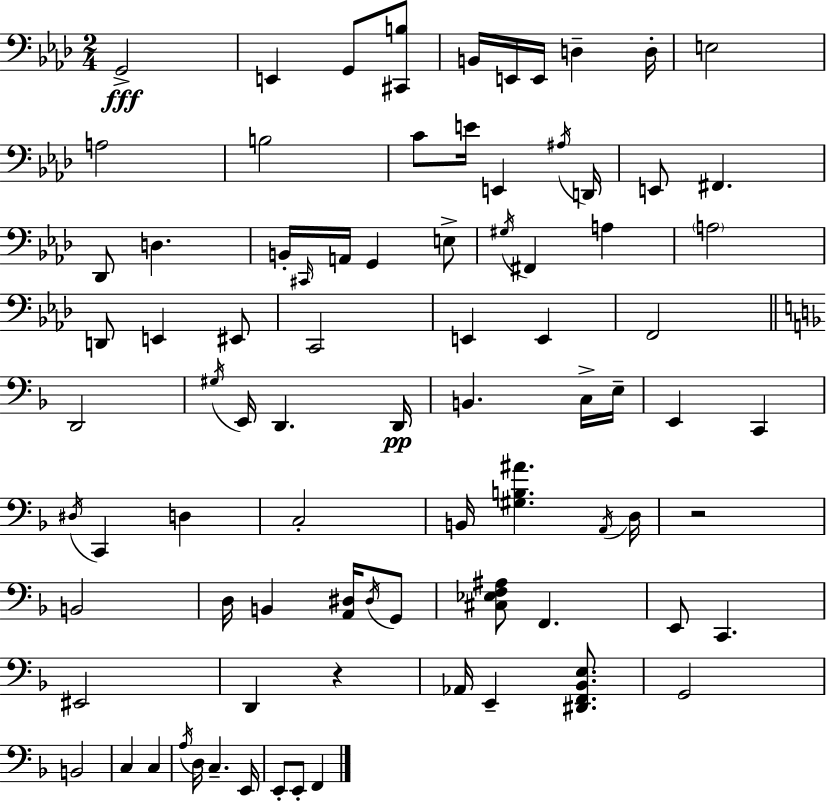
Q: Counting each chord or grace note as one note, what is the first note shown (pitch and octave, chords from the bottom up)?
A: G2